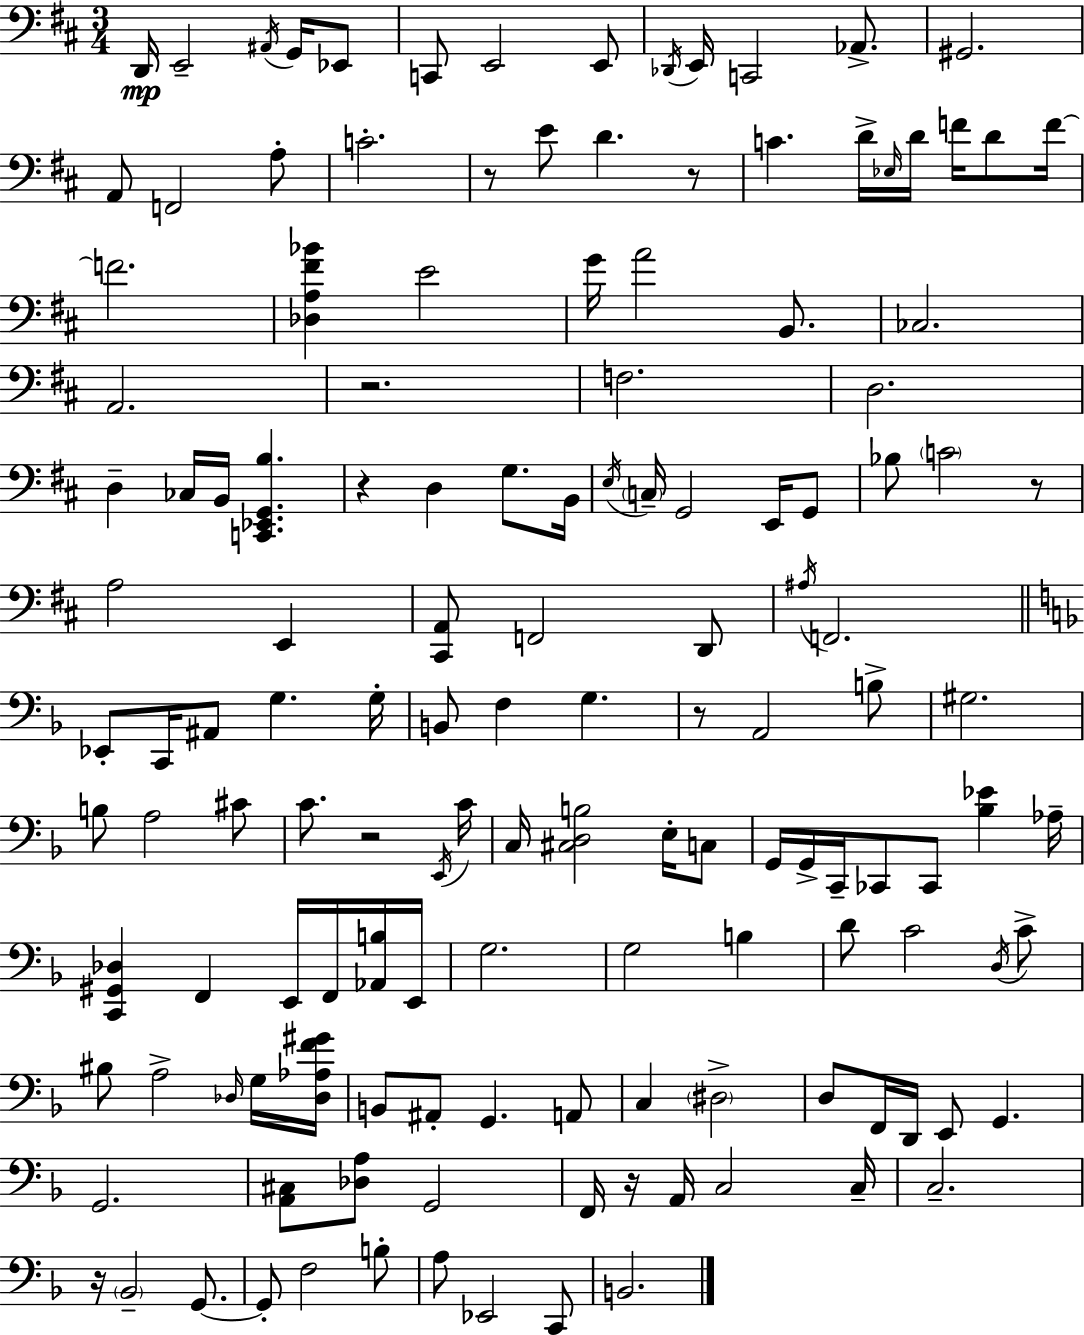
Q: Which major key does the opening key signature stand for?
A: D major